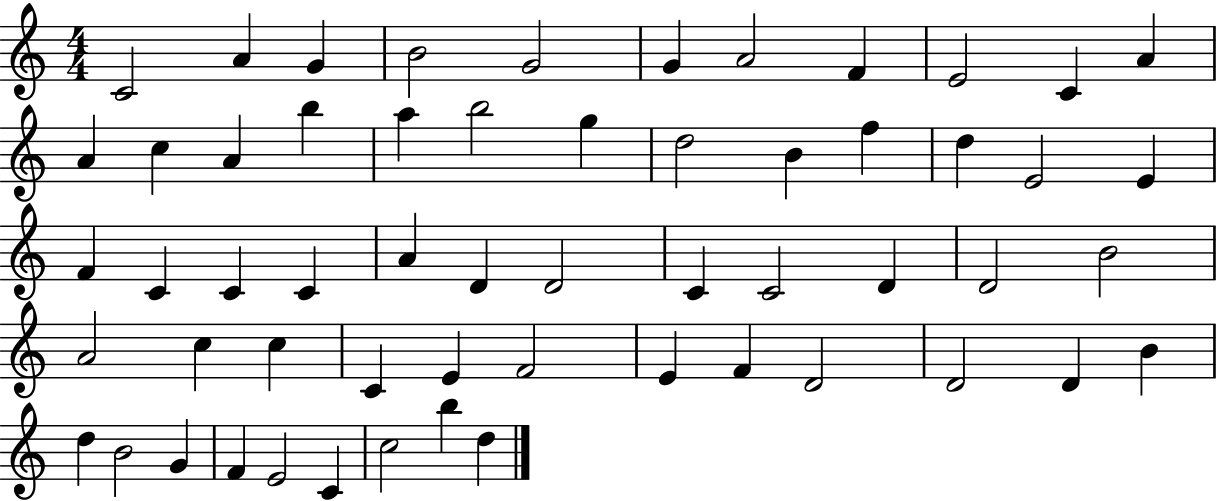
X:1
T:
M:4/4
L:1/8
K:C
C4 A2 G2 | B4 G4 | G2 A4 F2 | E4 C2 A2 |
A2 c2 A2 b2 | a2 b4 g2 | d4 B2 f2 | d2 E4 E2 |
F2 C2 C2 C2 | A2 D2 D4 | C2 C4 D2 | D4 B4 |
A4 c2 c2 | C2 E2 F4 | E2 F2 D4 | D4 D2 B2 |
d2 B4 G2 | F2 E4 C2 | c4 b2 d2 |]